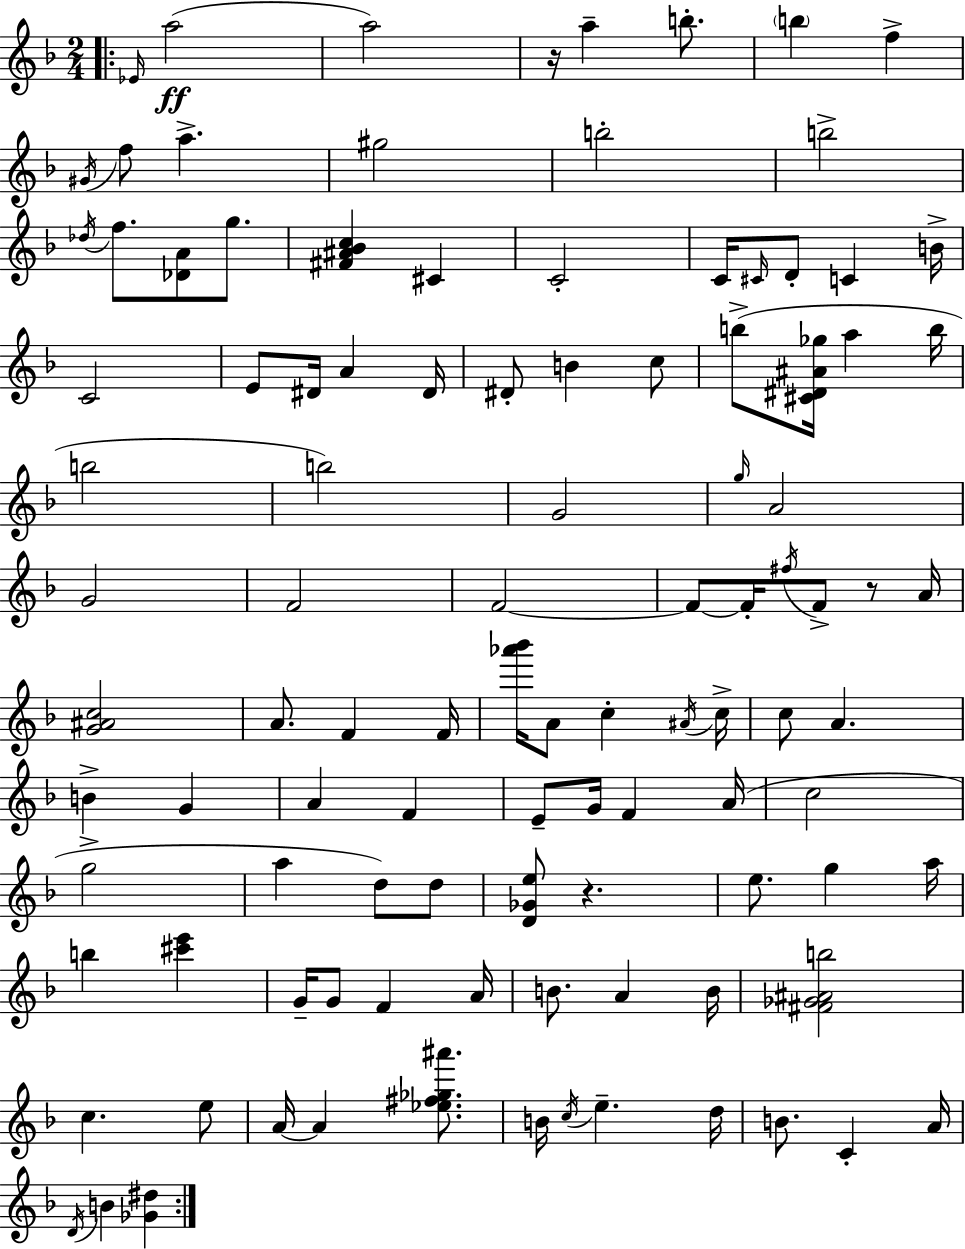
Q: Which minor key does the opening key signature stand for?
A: D minor